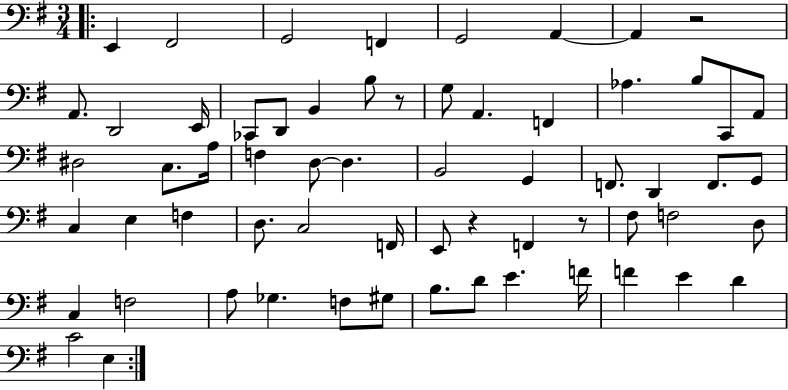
{
  \clef bass
  \numericTimeSignature
  \time 3/4
  \key g \major
  \repeat volta 2 { \bar ".|:" e,4 fis,2 | g,2 f,4 | g,2 a,4~ | a,4 r2 | \break a,8. d,2 e,16 | ces,8 d,8 b,4 b8 r8 | g8 a,4. f,4 | aes4. b8 c,8 a,8 | \break dis2 c8. a16 | f4 d8~ d4. | b,2 g,4 | f,8. d,4 f,8. g,8 | \break c4 e4 f4 | d8. c2 f,16 | e,8 r4 f,4 r8 | fis8 f2 d8 | \break c4 f2 | a8 ges4. f8 gis8 | b8. d'8 e'4. f'16 | f'4 e'4 d'4 | \break c'2 e4 | }
}